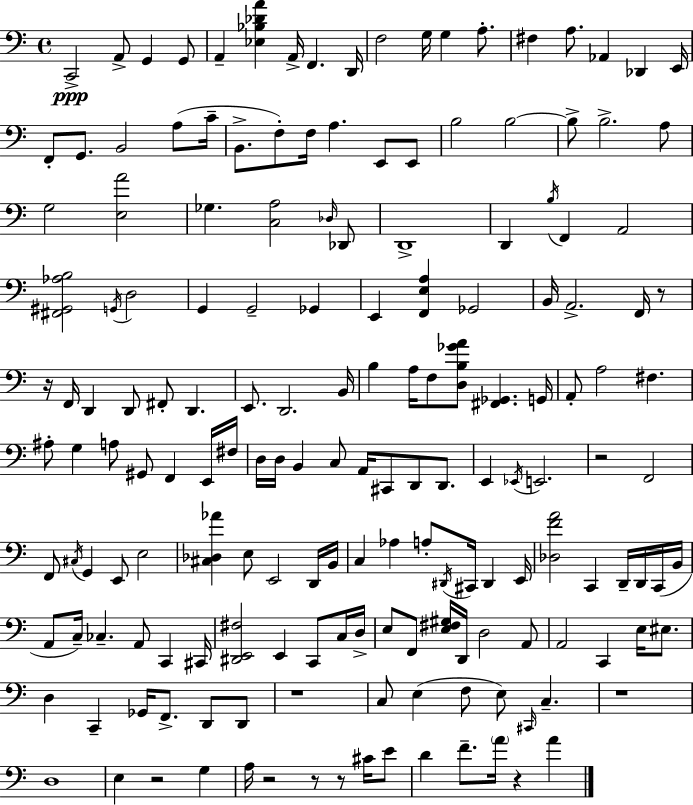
C2/h A2/e G2/q G2/e A2/q [Eb3,Bb3,Db4,A4]/q A2/s F2/q. D2/s F3/h G3/s G3/q A3/e. F#3/q A3/e. Ab2/q Db2/q E2/s F2/e G2/e. B2/h A3/e C4/s B2/e. F3/e F3/s A3/q. E2/e E2/e B3/h B3/h B3/e B3/h. A3/e G3/h [E3,A4]/h Gb3/q. [C3,A3]/h {Db3/s} Db2/e D2/w D2/q {B3/s} F2/q A2/h [F#2,G#2,Ab3,B3]/h {G2/s} D3/h G2/q G2/h Gb2/q E2/q [F2,E3,A3]/q Gb2/h B2/s A2/h. F2/s R/e R/s F2/s D2/q D2/e F#2/e D2/q. E2/e. D2/h. B2/s B3/q A3/s F3/e [D3,B3,Gb4,A4]/e [F#2,Gb2]/q. G2/s A2/e A3/h F#3/q. A#3/e G3/q A3/e G#2/e F2/q E2/s F#3/s D3/s D3/s B2/q C3/e A2/s C#2/e D2/e D2/e. E2/q {Eb2/s} E2/h. R/h F2/h F2/e {C#3/s} G2/q E2/e E3/h [C#3,Db3,Ab4]/q E3/e E2/h D2/s B2/s C3/q Ab3/q A3/e {D#2/s} C#2/s D#2/q E2/s [Db3,F4,A4]/h C2/q D2/s D2/s C2/s B2/s A2/e C3/s Cb3/q. A2/e C2/q C#2/s [D#2,E2,F#3]/h E2/q C2/e C3/s D3/s E3/e F2/e [E3,F#3,G#3]/s D2/s D3/h A2/e A2/h C2/q E3/s E#3/e. D3/q C2/q Gb2/s F2/e. D2/e D2/e R/w C3/e E3/q F3/e E3/e {C#2/s} C3/q. R/w D3/w E3/q R/h G3/q A3/s R/h R/e R/e C#4/s E4/e D4/q F4/e. A4/s R/q A4/q